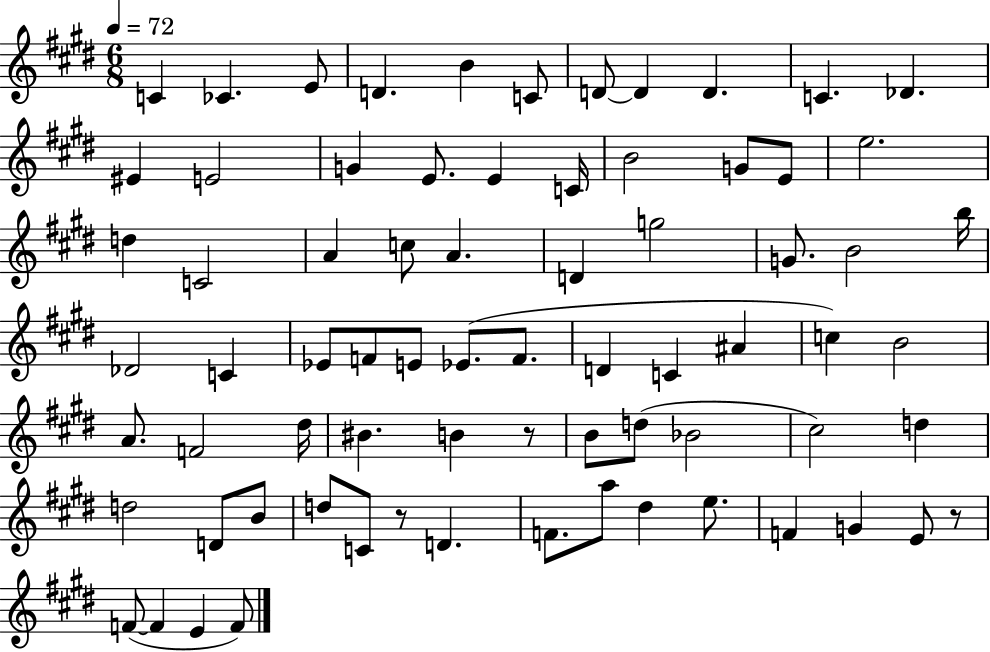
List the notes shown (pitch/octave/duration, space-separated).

C4/q Cb4/q. E4/e D4/q. B4/q C4/e D4/e D4/q D4/q. C4/q. Db4/q. E#4/q E4/h G4/q E4/e. E4/q C4/s B4/h G4/e E4/e E5/h. D5/q C4/h A4/q C5/e A4/q. D4/q G5/h G4/e. B4/h B5/s Db4/h C4/q Eb4/e F4/e E4/e Eb4/e. F4/e. D4/q C4/q A#4/q C5/q B4/h A4/e. F4/h D#5/s B#4/q. B4/q R/e B4/e D5/e Bb4/h C#5/h D5/q D5/h D4/e B4/e D5/e C4/e R/e D4/q. F4/e. A5/e D#5/q E5/e. F4/q G4/q E4/e R/e F4/e F4/q E4/q F4/e